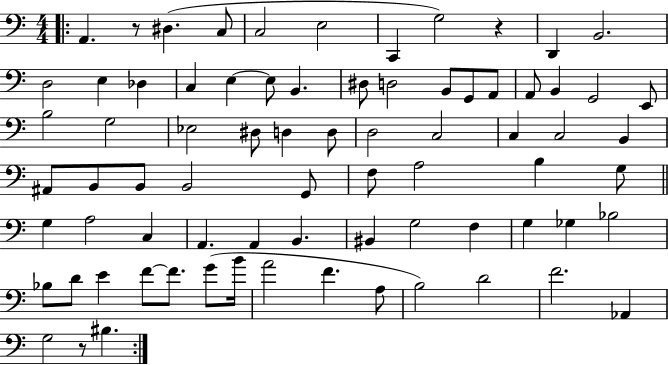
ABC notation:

X:1
T:
M:4/4
L:1/8
K:C clef=bass
|: A,,3 z (^D,3 C, | C,4 E,4 | C,,2 G,4) z2 | D,,2 B,,6 |
D,4 E,2 _D,2 | C,2 E,2- E, B,,3 | ^D, =D,4 B,, G,, A,, | A,, B,,2 G,,4 E,, |
B,4 G,4 | _E,4 ^D, =D,2 =D, | D,4 C,4 | C,2 C,4 B,,2 |
^A,, B,, B,, B,,4 G,, | F, A,4 B,2 G, ||
K:C clef=bass
G,2 A,4 C,2 | A,,3 A,,2 B,,3 | ^B,,2 G,4 F,2 | G,2 _G,2 _B,4 |
_B, D E2 F- F3/2 (G =B/2 | A4 F3 A, | B,4) D4 | F6 _A,,2 |
G,4 z ^B,3 :|